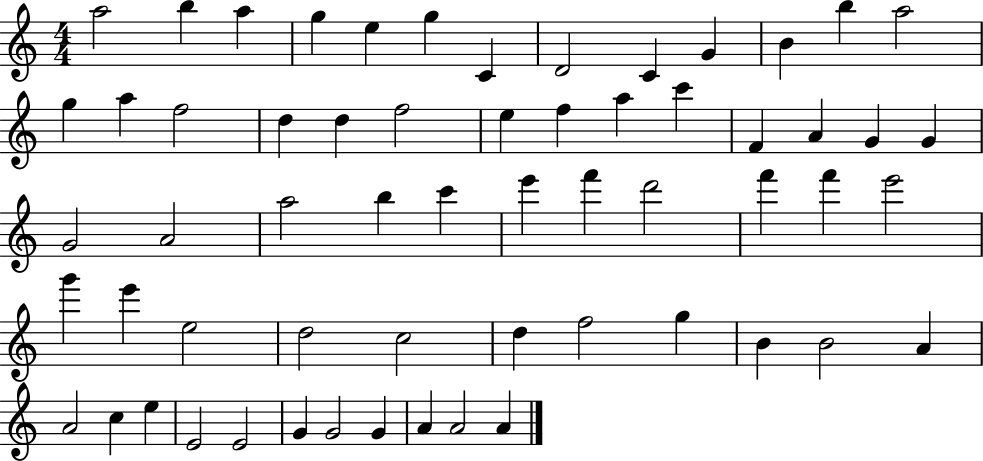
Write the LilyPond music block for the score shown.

{
  \clef treble
  \numericTimeSignature
  \time 4/4
  \key c \major
  a''2 b''4 a''4 | g''4 e''4 g''4 c'4 | d'2 c'4 g'4 | b'4 b''4 a''2 | \break g''4 a''4 f''2 | d''4 d''4 f''2 | e''4 f''4 a''4 c'''4 | f'4 a'4 g'4 g'4 | \break g'2 a'2 | a''2 b''4 c'''4 | e'''4 f'''4 d'''2 | f'''4 f'''4 e'''2 | \break g'''4 e'''4 e''2 | d''2 c''2 | d''4 f''2 g''4 | b'4 b'2 a'4 | \break a'2 c''4 e''4 | e'2 e'2 | g'4 g'2 g'4 | a'4 a'2 a'4 | \break \bar "|."
}